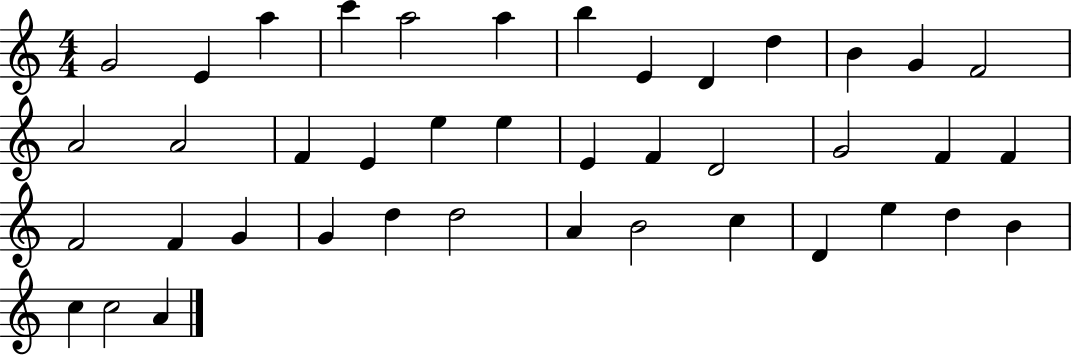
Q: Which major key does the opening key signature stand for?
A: C major